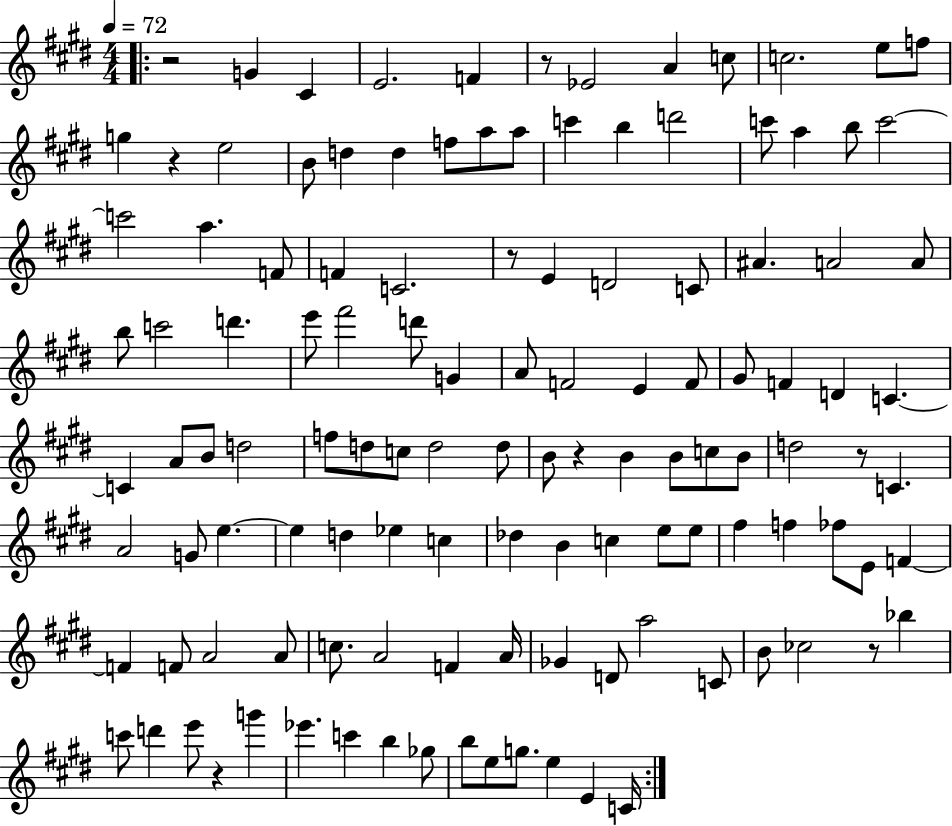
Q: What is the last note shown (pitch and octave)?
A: C4